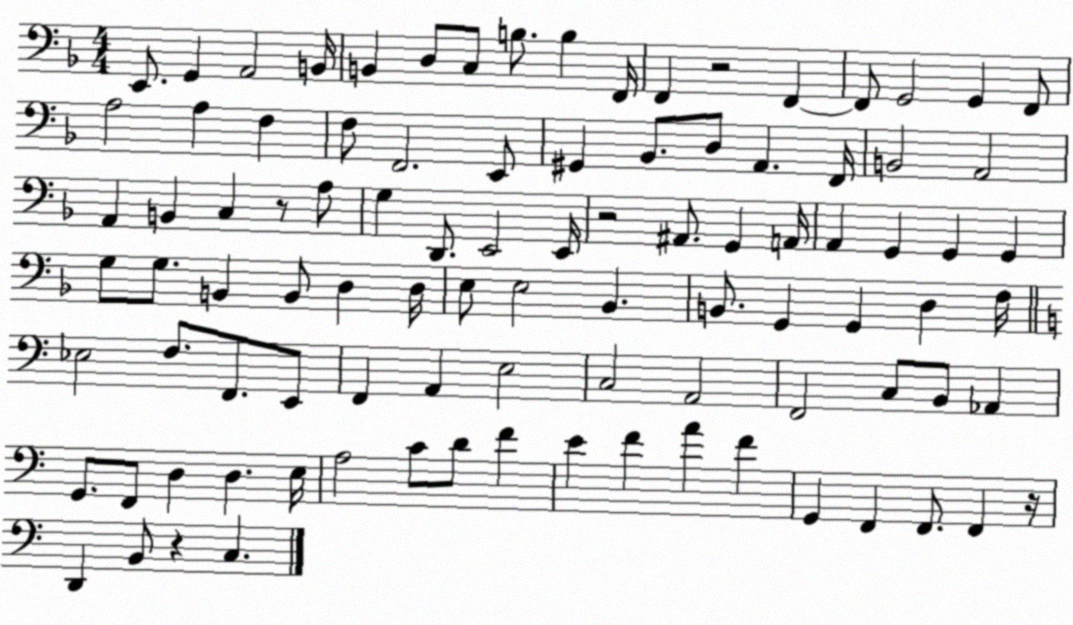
X:1
T:
M:4/4
L:1/8
K:F clef=bass
E,,3/2 G,,2 A,,4 =B,,/2 | =B,,2 D, C, =B,3/2 =B,2 F,,/2 | F,,2 z4 F,,2- | F,, G,,4 G,,2 F,, |
A,4 A,2 F,2 | F, F,,6 E,, | ^G,,2 B,,3/2 D, A,,3 F,,/2 | =B,,4 A,,4 |
A,,2 =B,,2 C,2 z A, | G,2 D,,3/2 E,,4 E,,/2 | z4 ^A,,3/2 G,,2 =A,,/2 | A,,2 G,,2 G,,2 G,,2 |
G, G,3/2 =B,,2 =B,, D,2 D,/2 | E, E,4 B,,3 | =B,,3/2 G,,2 G,,2 D,2 F,/2 ||
K:Am clef=bass
_E,4 F,3/2 F,,3/2 =E,, | F,,2 A,,2 E,4 | C,4 A,,4 | F,,4 C, B,, _A,,2 |
G,,3/2 F,, D,2 D,3 E,/2 | A,4 C D F2 | E2 F2 A2 F2 | G,,2 F,,2 F,,3/2 F,,2 z/2 |
D,,2 B,, z2 C,3 |]